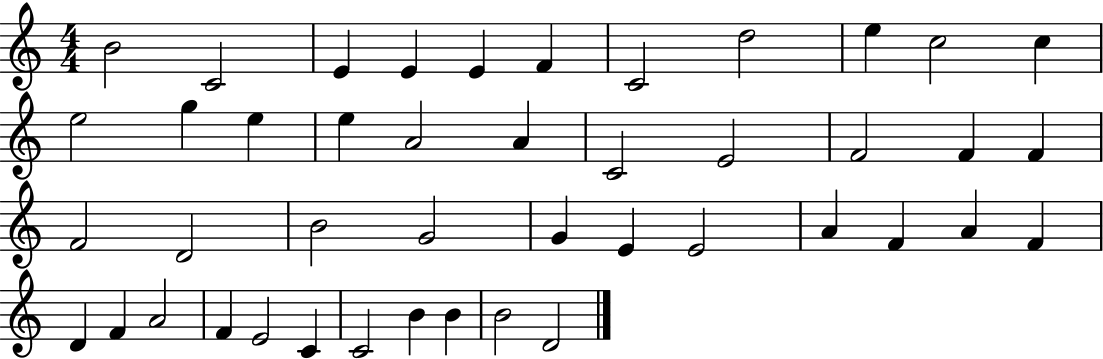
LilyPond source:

{
  \clef treble
  \numericTimeSignature
  \time 4/4
  \key c \major
  b'2 c'2 | e'4 e'4 e'4 f'4 | c'2 d''2 | e''4 c''2 c''4 | \break e''2 g''4 e''4 | e''4 a'2 a'4 | c'2 e'2 | f'2 f'4 f'4 | \break f'2 d'2 | b'2 g'2 | g'4 e'4 e'2 | a'4 f'4 a'4 f'4 | \break d'4 f'4 a'2 | f'4 e'2 c'4 | c'2 b'4 b'4 | b'2 d'2 | \break \bar "|."
}